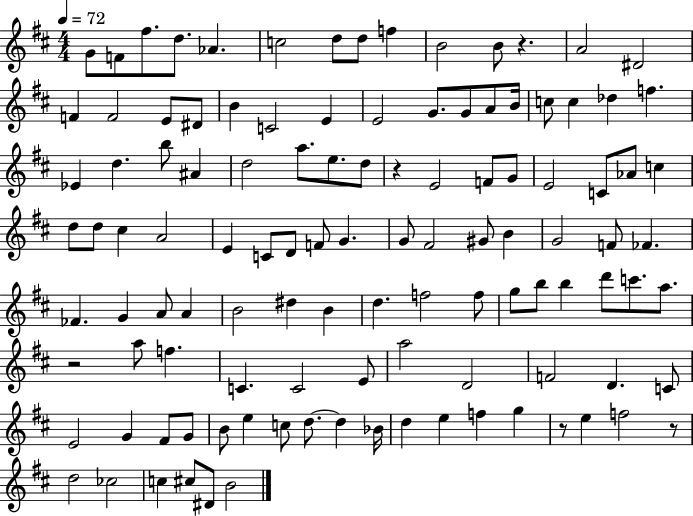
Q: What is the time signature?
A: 4/4